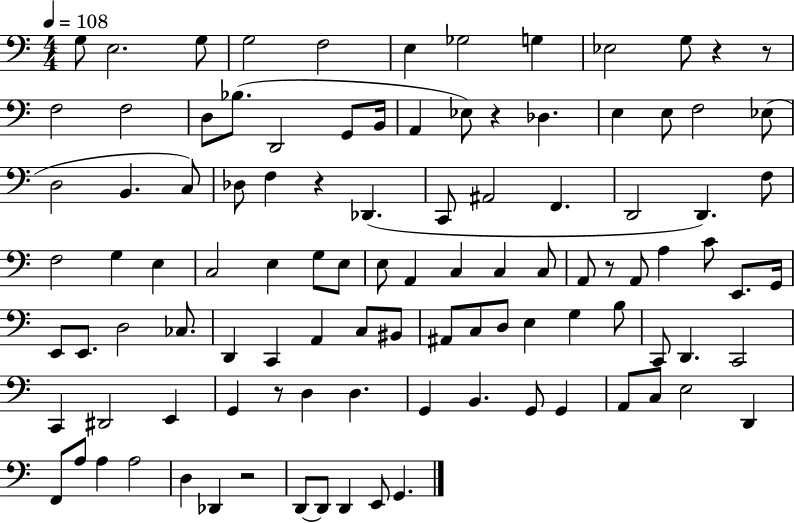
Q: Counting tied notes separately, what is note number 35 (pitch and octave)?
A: D2